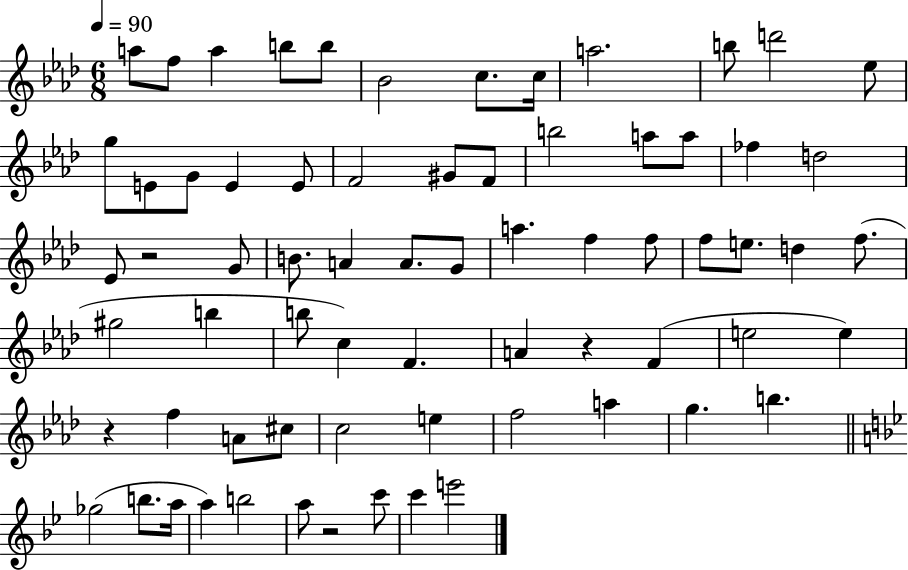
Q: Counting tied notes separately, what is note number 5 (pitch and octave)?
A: B5